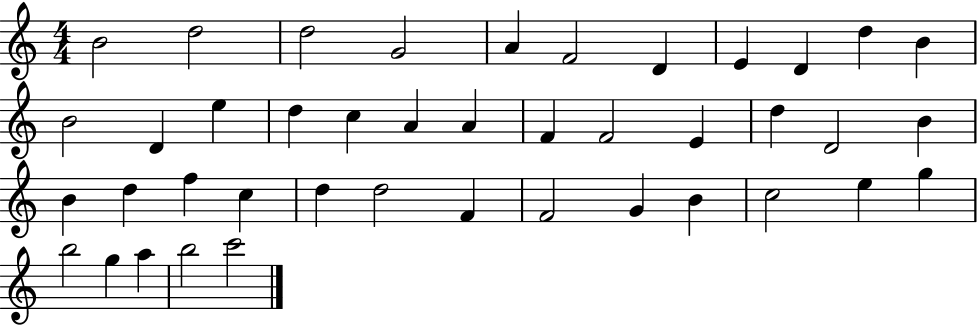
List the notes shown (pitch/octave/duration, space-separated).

B4/h D5/h D5/h G4/h A4/q F4/h D4/q E4/q D4/q D5/q B4/q B4/h D4/q E5/q D5/q C5/q A4/q A4/q F4/q F4/h E4/q D5/q D4/h B4/q B4/q D5/q F5/q C5/q D5/q D5/h F4/q F4/h G4/q B4/q C5/h E5/q G5/q B5/h G5/q A5/q B5/h C6/h